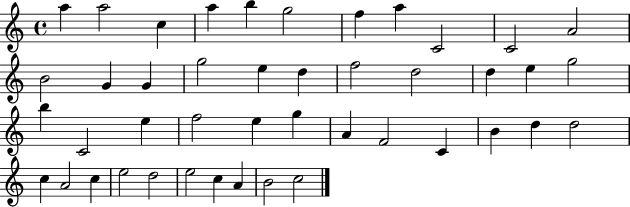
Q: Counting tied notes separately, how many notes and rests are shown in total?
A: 44